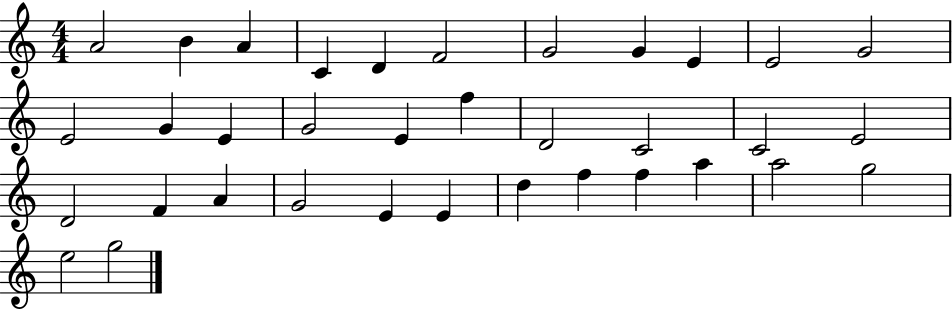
A4/h B4/q A4/q C4/q D4/q F4/h G4/h G4/q E4/q E4/h G4/h E4/h G4/q E4/q G4/h E4/q F5/q D4/h C4/h C4/h E4/h D4/h F4/q A4/q G4/h E4/q E4/q D5/q F5/q F5/q A5/q A5/h G5/h E5/h G5/h